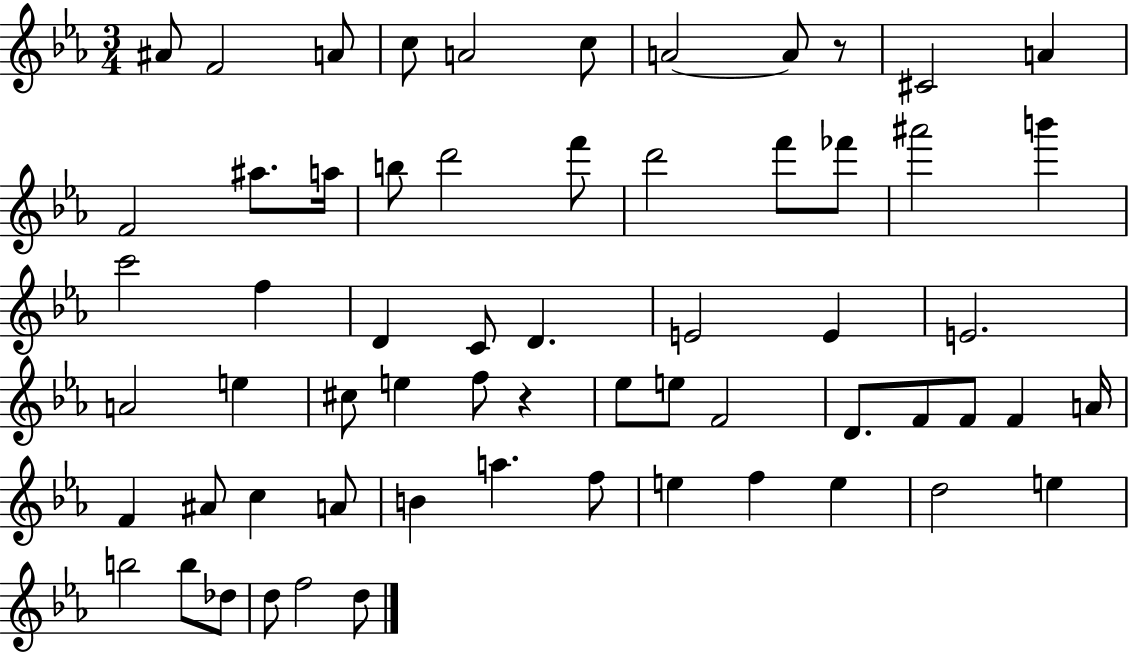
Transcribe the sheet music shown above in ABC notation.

X:1
T:
M:3/4
L:1/8
K:Eb
^A F4 =A | c =A4 c | =A4- =A z | ^C4 =A2 |
F4 ^a3/2 =a/2 | =b d'4 f' | d'4 f' _f' | ^a'4 =b'2 |
c'4 f2 | D2 C D3 | =E4 =E2 | =E6 |
=A4 =e2 | ^c =e2 f z2 | e =e F4 | D3/2 F F F2 =A/2 |
F2 ^A c2 =A | =B2 =a3 f | =e2 f2 =e2 | d4 =e2 |
=b4 =b _d | d f4 d |]